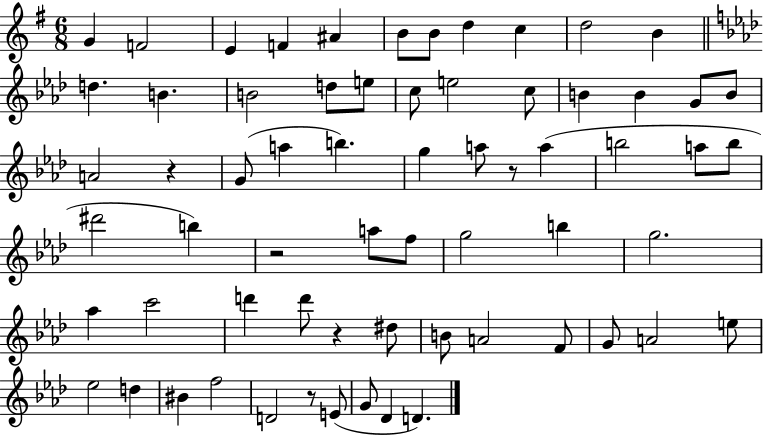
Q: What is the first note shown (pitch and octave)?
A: G4